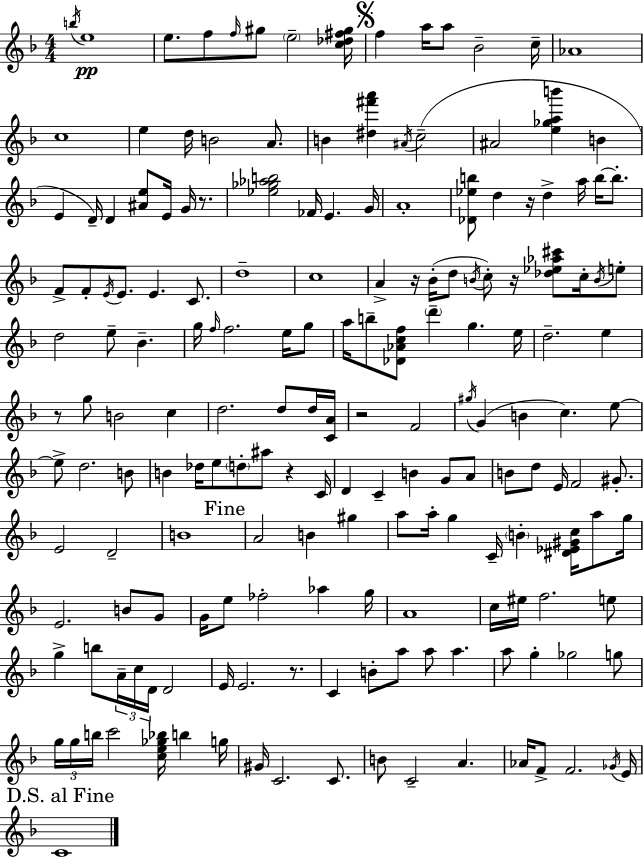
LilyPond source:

{
  \clef treble
  \numericTimeSignature
  \time 4/4
  \key f \major
  \acciaccatura { b''16 }\pp e''1 | e''8. f''8 \grace { f''16 } gis''8 \parenthesize e''2-- <c'' des'' fis'' gis''>16 | \mark \markup { \musicglyph "scripts.segno" } f''4 a''16 a''8 bes'2-- c''16-- | aes'1 | \break c''1 | e''4 d''16 b'2 a'8. | b'4 <dis'' fis''' a'''>4 \acciaccatura { ais'16 } c''2--( | ais'2 <e'' ges'' a'' b'''>4 b'4 | \break e'4 d'16--) d'4 <ais' e''>8 e'16 g'16 r8. | <ees'' ges'' aes'' b''>2 fes'16 e'4. g'16 | a'1-. | <des' ees'' b''>8 d''4 r16 d''4-> a''16 b''16~ b''8.-. | \break f'8-> f'8-. \acciaccatura { e'16 } e'8. e'4. c'8. | d''1-- | c''1 | a'4-> r16 bes'16-.( d''8 \acciaccatura { b'16 } c''8-.) r16 <des'' ees'' aes'' cis'''>8 c''16-. \acciaccatura { b'16 } e''8-. | \break d''2 e''8-- bes'4.-- | g''16 \grace { f''16 } f''2. e''16 g''8 | a''16 b''8-- <des' aes' c'' f''>8 \parenthesize d'''4-- g''4. e''16 | d''2.-- e''4 | \break r8 g''8 b'2 c''4 | d''2. d''8 d''16 <c' a'>16 | r2 f'2 | \acciaccatura { gis''16 } g'4( b'4 c''4.) e''8~ | \break e''8-> d''2. b'8 | b'4 des''16 e''8 \parenthesize d''8-. ais''8 r4 c'16 | d'4 c'4-- b'4 g'8 a'8 | b'8 d''8 e'16 f'2 gis'8.-. | \break e'2 d'2-- | b'1 | \once \override Score.RehearsalMark.break-visibility = #begin-of-line-invisible \once \override Score.RehearsalMark.self-alignment-X = #RIGHT \mark "Fine" a'2 b'4 gis''4 | a''8 a''16-. g''4 c'16-- \parenthesize b'4-. <dis' ees' gis' c''>16 a''8 g''16 | \break e'2. b'8 g'8 | g'16 e''8 fes''2-. aes''4 g''16 | a'1 | c''16 eis''16 f''2. e''8 | \break g''4-> b''8 \tuplet 3/2 { a'16-- c''16 d'16 } d'2 | e'16 e'2. r8. | c'4 b'8-. a''8 a''8 a''4. | a''8 g''4-. ges''2 g''8 | \break \tuplet 3/2 { g''16 g''16 b''16 } c'''2 <c'' e'' ges'' bes''>16 b''4 g''16 | gis'16 c'2. c'8. | b'8 c'2-- a'4. | aes'16 f'8-> f'2. \acciaccatura { ges'16 } e'16 | \break c'1 | \once \override Score.RehearsalMark.break-visibility = #begin-of-line-invisible \once \override Score.RehearsalMark.self-alignment-X = #RIGHT \mark "D.S. al Fine" \bar "|."
}